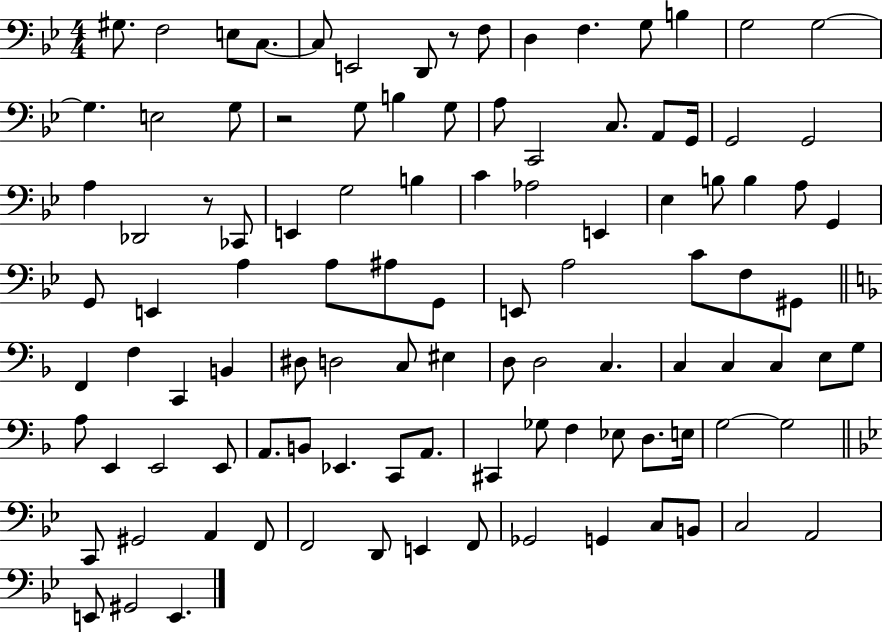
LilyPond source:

{
  \clef bass
  \numericTimeSignature
  \time 4/4
  \key bes \major
  gis8. f2 e8 c8.~ | c8 e,2 d,8 r8 f8 | d4 f4. g8 b4 | g2 g2~ | \break g4. e2 g8 | r2 g8 b4 g8 | a8 c,2 c8. a,8 g,16 | g,2 g,2 | \break a4 des,2 r8 ces,8 | e,4 g2 b4 | c'4 aes2 e,4 | ees4 b8 b4 a8 g,4 | \break g,8 e,4 a4 a8 ais8 g,8 | e,8 a2 c'8 f8 gis,8 | \bar "||" \break \key d \minor f,4 f4 c,4 b,4 | dis8 d2 c8 eis4 | d8 d2 c4. | c4 c4 c4 e8 g8 | \break a8 e,4 e,2 e,8 | a,8. b,8 ees,4. c,8 a,8. | cis,4 ges8 f4 ees8 d8. e16 | g2~ g2 | \break \bar "||" \break \key g \minor c,8 gis,2 a,4 f,8 | f,2 d,8 e,4 f,8 | ges,2 g,4 c8 b,8 | c2 a,2 | \break e,8 gis,2 e,4. | \bar "|."
}